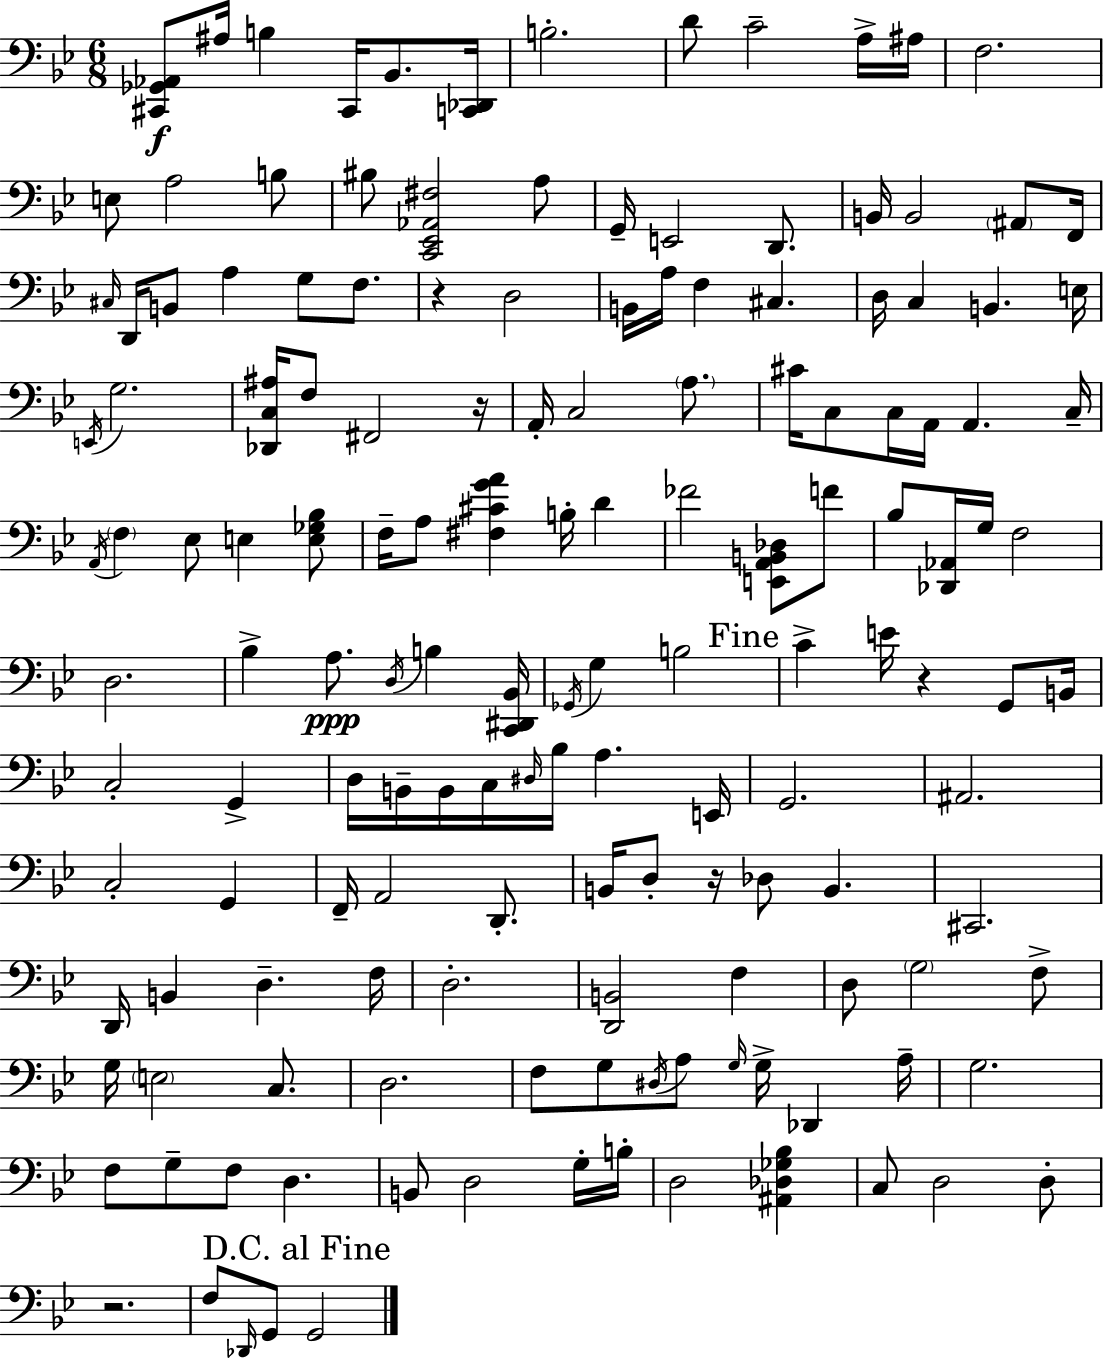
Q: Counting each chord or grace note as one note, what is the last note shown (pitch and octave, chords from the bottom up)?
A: G2